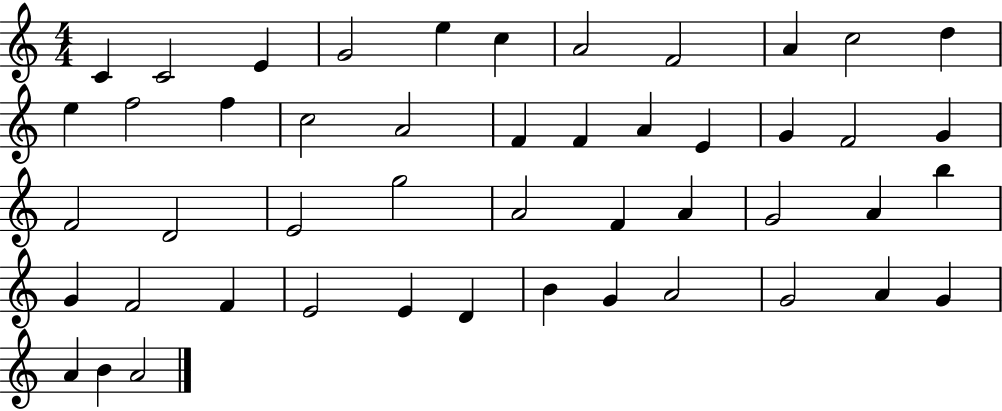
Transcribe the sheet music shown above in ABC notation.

X:1
T:
M:4/4
L:1/8
K:C
C2 C4 E2 | G4 e2 c2 | A4 F4 | A2 c4 d2 |
e2 f4 f2 | c4 A4 | F2 F2 A2 E2 | G2 F4 G2 |
F4 D4 | E4 g4 | A4 F2 A2 | G4 A2 b2 |
G2 F4 F2 | E4 E2 D2 | B2 G2 A4 | G4 A2 G2 |
A2 B2 A4 |]